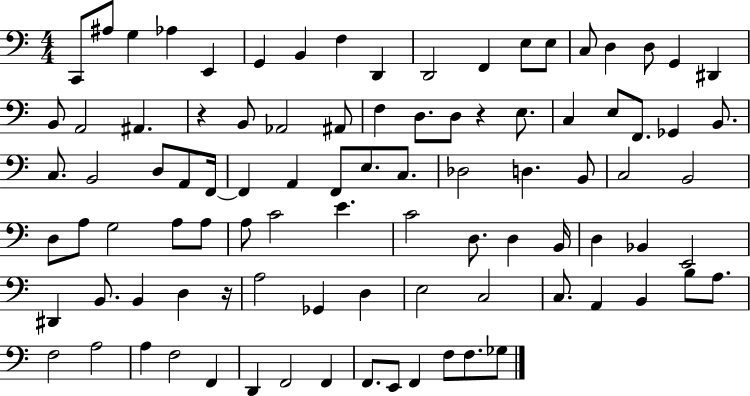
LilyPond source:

{
  \clef bass
  \numericTimeSignature
  \time 4/4
  \key c \major
  c,8 ais8 g4 aes4 e,4 | g,4 b,4 f4 d,4 | d,2 f,4 e8 e8 | c8 d4 d8 g,4 dis,4 | \break b,8 a,2 ais,4. | r4 b,8 aes,2 ais,8 | f4 d8. d8 r4 e8. | c4 e8 f,8. ges,4 b,8. | \break c8. b,2 d8 a,8 f,16~ | f,4 a,4 f,8 e8. c8. | des2 d4. b,8 | c2 b,2 | \break d8 a8 g2 a8 a8 | a8 c'2 e'4. | c'2 d8. d4 b,16 | d4 bes,4 e,2 | \break dis,4 b,8. b,4 d4 r16 | a2 ges,4 d4 | e2 c2 | c8. a,4 b,4 b8 a8. | \break f2 a2 | a4 f2 f,4 | d,4 f,2 f,4 | f,8. e,8 f,4 f8 f8. ges8 | \break \bar "|."
}